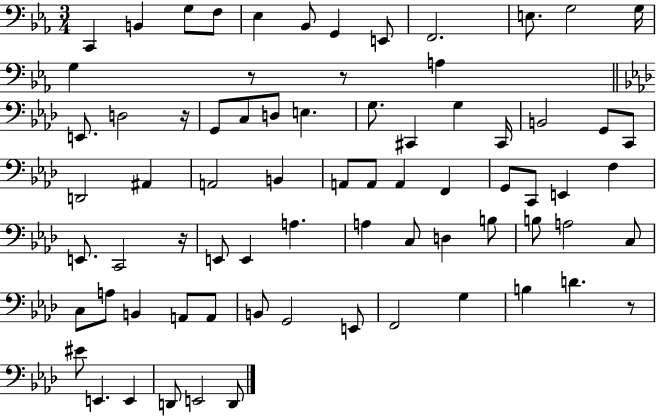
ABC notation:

X:1
T:
M:3/4
L:1/8
K:Eb clef=bass
C,,2 =B,,2 G, F, | E,2 B,, G,,2 =E,, | F,,6 | =E,3/2 G,4 G,/2 |
G,2 z z =A,2 ||
K:Ab clef=bass
=E,,3/2 =D,4 z/2 | G,, C, =D, =E,3 | G,3/2 ^C,,2 G,2 ^C,,/2 | =B,,4 G,, C,, |
=D,,4 ^A,,2 | =A,,4 =B,,2 | =A,, =A,, =A,,2 F,,2 | G,, C,, =E,,2 F,2 |
=E,,3/2 C,,4 z/2 | =E,, =E,,2 =A,3 | =A,2 C, =D,2 =B, | =B, =A,4 C, |
C, =A, =B,,2 =A,, =A,, | =B,, G,,4 =E,, | F,,4 G,2 | =B,2 =D3 z |
^E =E,,3 =E,,2 | =D,, =E,,4 =D,, |]